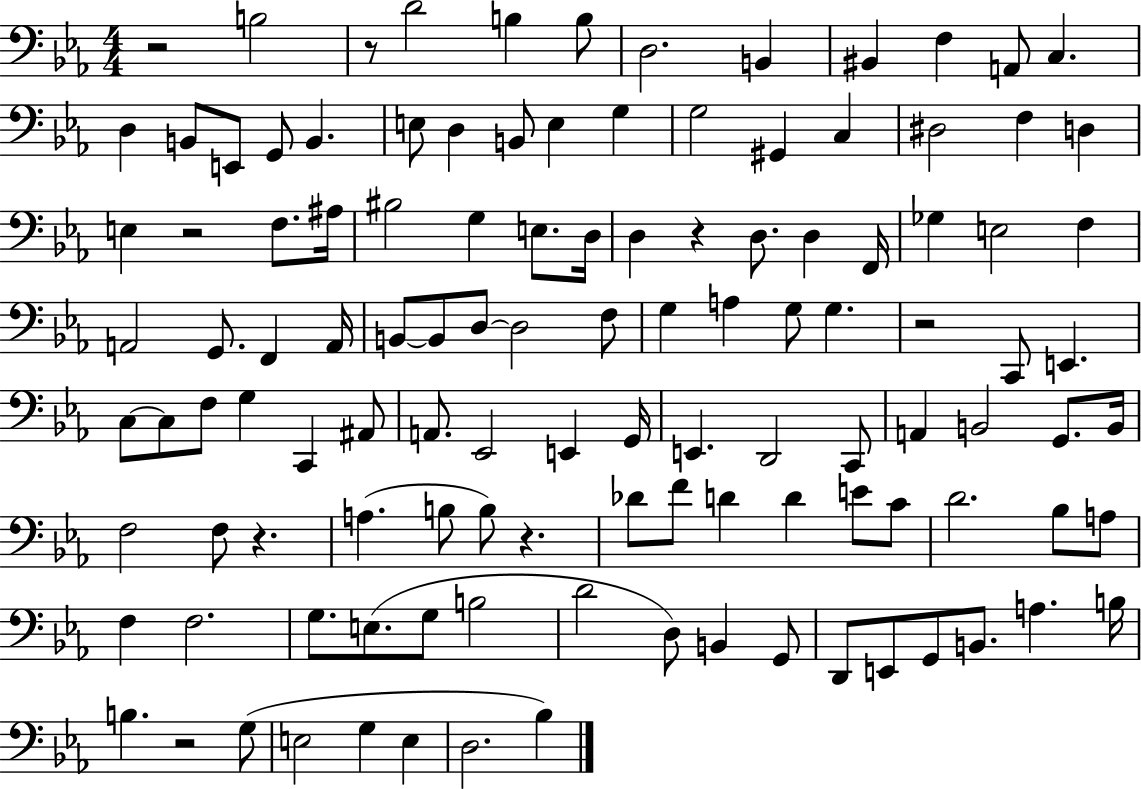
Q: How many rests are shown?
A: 8